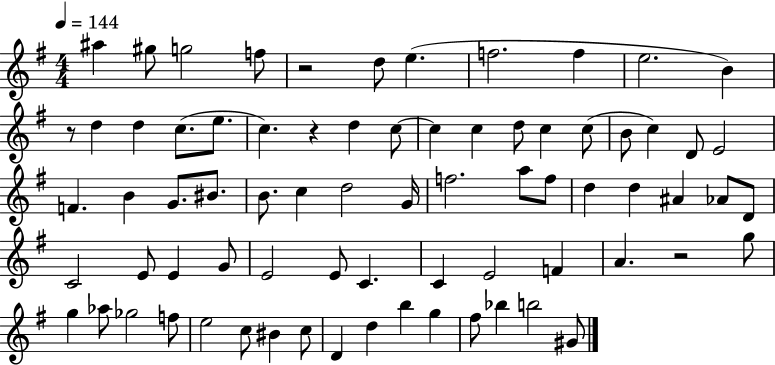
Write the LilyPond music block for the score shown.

{
  \clef treble
  \numericTimeSignature
  \time 4/4
  \key g \major
  \tempo 4 = 144
  ais''4 gis''8 g''2 f''8 | r2 d''8 e''4.( | f''2. f''4 | e''2. b'4) | \break r8 d''4 d''4 c''8.( e''8. | c''4.) r4 d''4 c''8~ | c''4 c''4 d''8 c''4 c''8( | b'8 c''4) d'8 e'2 | \break f'4. b'4 g'8. bis'8. | b'8. c''4 d''2 g'16 | f''2. a''8 f''8 | d''4 d''4 ais'4 aes'8 d'8 | \break c'2 e'8 e'4 g'8 | e'2 e'8 c'4. | c'4 e'2 f'4 | a'4. r2 g''8 | \break g''4 aes''8 ges''2 f''8 | e''2 c''8 bis'4 c''8 | d'4 d''4 b''4 g''4 | fis''8 bes''4 b''2 gis'8 | \break \bar "|."
}